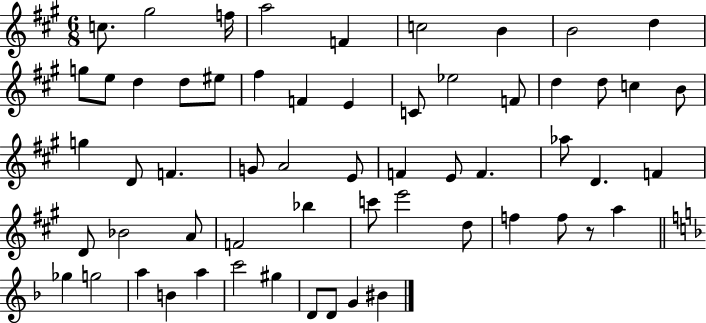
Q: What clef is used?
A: treble